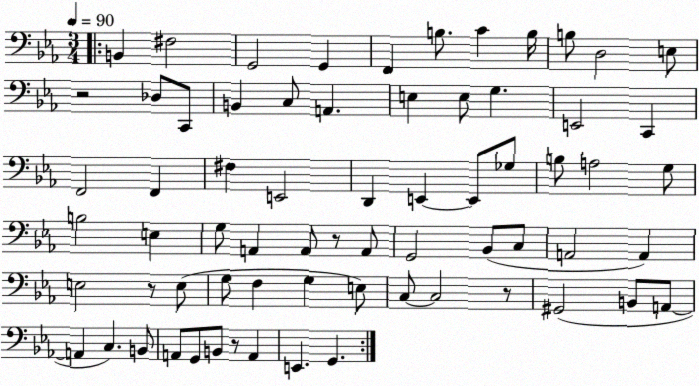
X:1
T:
M:3/4
L:1/8
Q:1/4=90
K:Eb clef=bass
|: =B,,2 ^F,4 | G,,4 G,,2 | F,,2 =B,3/2 C2 =B,/2 | =B, D,4 =E, |
z4 _D, C,, | =B,,2 C, =A,,3 | =E,2 =E, G,3 | =E,,4 C,,2 |
F,,4 F,,2 | ^F,2 =E,,4 | D,,2 =E,,2- =E,, _G, | =B, =A,4 G, |
=B,4 =E,2 | G, =A,,2 =A,, z =A,, | G,,4 (B,, C, | =A,,4 =A,,2) |
=E,4 z (=E, | G, F,2 G,2 =E,) | C,- C,4 z | (^G,,4 =B,, =A,,- |
=A,,2 C,3) =B,, | =A,, G,, =B,, z =A,,2 | =E,,3 G,,3 :|